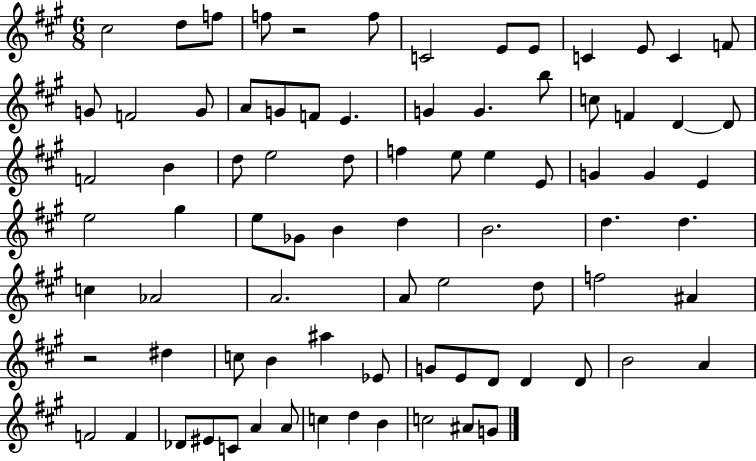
{
  \clef treble
  \numericTimeSignature
  \time 6/8
  \key a \major
  cis''2 d''8 f''8 | f''8 r2 f''8 | c'2 e'8 e'8 | c'4 e'8 c'4 f'8 | \break g'8 f'2 g'8 | a'8 g'8 f'8 e'4. | g'4 g'4. b''8 | c''8 f'4 d'4~ d'8 | \break f'2 b'4 | d''8 e''2 d''8 | f''4 e''8 e''4 e'8 | g'4 g'4 e'4 | \break e''2 gis''4 | e''8 ges'8 b'4 d''4 | b'2. | d''4. d''4. | \break c''4 aes'2 | a'2. | a'8 e''2 d''8 | f''2 ais'4 | \break r2 dis''4 | c''8 b'4 ais''4 ees'8 | g'8 e'8 d'8 d'4 d'8 | b'2 a'4 | \break f'2 f'4 | des'8 eis'8 c'8 a'4 a'8 | c''4 d''4 b'4 | c''2 ais'8 g'8 | \break \bar "|."
}